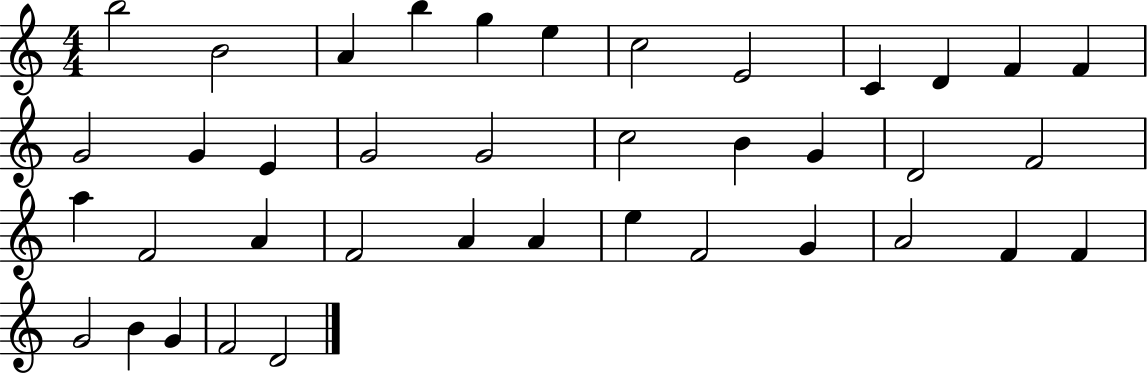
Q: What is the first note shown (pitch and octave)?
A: B5